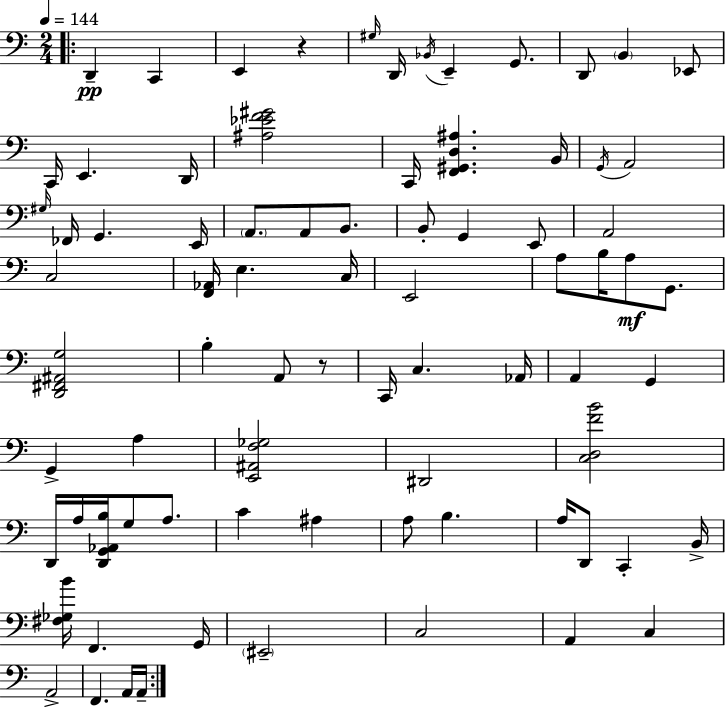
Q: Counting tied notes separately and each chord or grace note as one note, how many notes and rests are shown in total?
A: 79